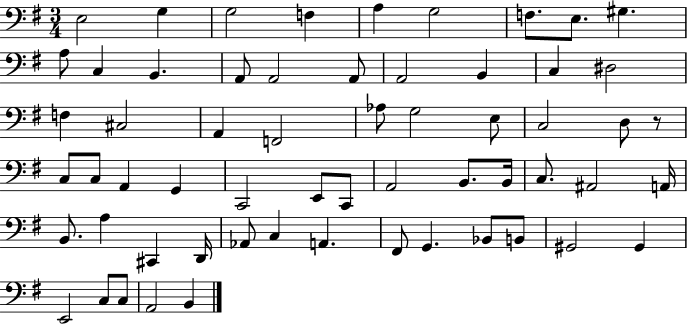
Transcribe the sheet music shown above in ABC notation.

X:1
T:
M:3/4
L:1/8
K:G clef=bass
E,4 G,2 | G,4 =F,2 | A,2 G,4 | =F,3/2 E,3/2 ^G,3 |
A, C,2 B,,3 | A,, A,,4 A,, | A,,4 B,,2 | C,2 ^D,4 |
=F,2 ^C,4 | A,,2 =F,,4 | _A, G,4 E, | C,4 D, z |
C, C, A,,2 G,,2 | C,,4 E,, C,, | A,,4 B,,3/2 B,,/2 | C,3/2 ^A,,4 =A,,/2 |
B,,3/2 A,2 ^C,,2 D,,/2 | _A,, C,2 =A,,3 | F,, G,,3 _B,, =B,, | ^G,,4 ^G,,2 |
E,,4 C, C, | A,,4 B,,2 |]